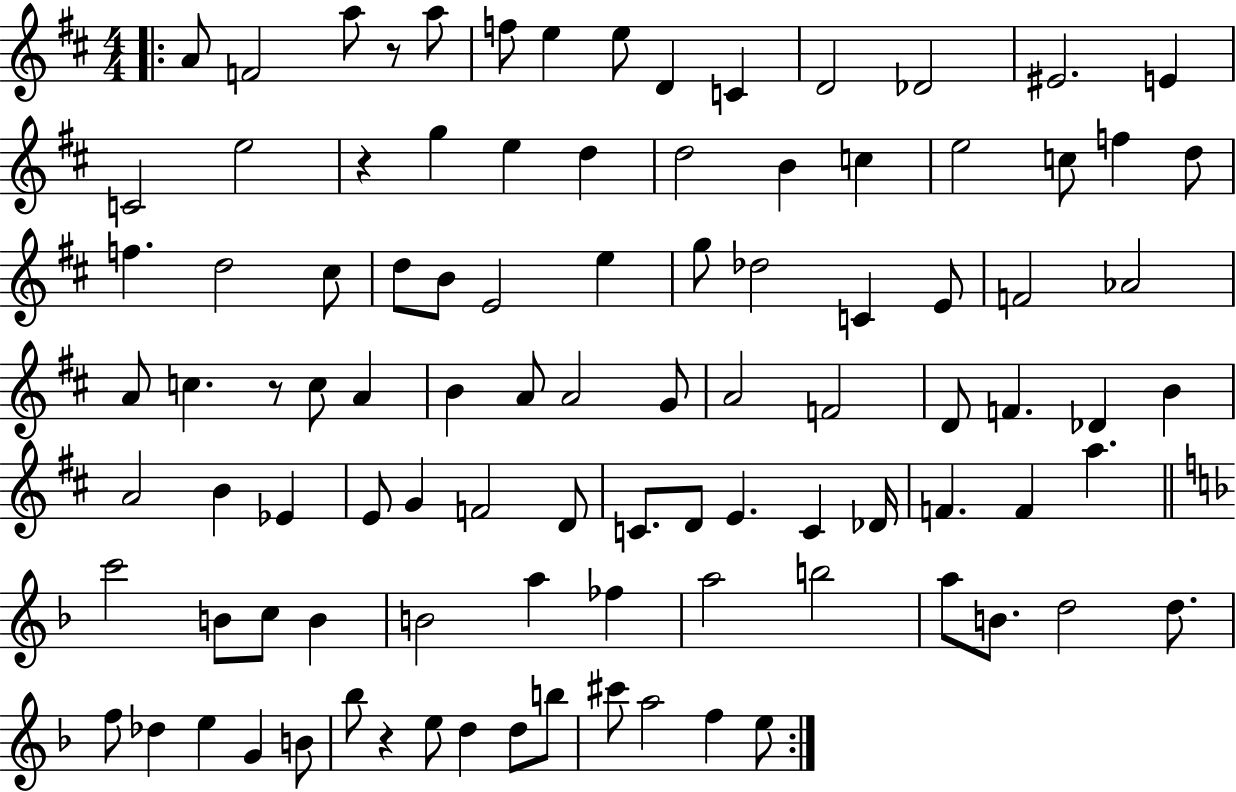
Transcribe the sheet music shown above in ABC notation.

X:1
T:
M:4/4
L:1/8
K:D
|: A =F4 a z a | =f e2 e D2 =C2 | D4 _D4 | ^E6 =E2 |
=C4 e4 | z2 g2 e2 d2 | d4 B2 =c2 | e4 =c =f2 d |
=f3 d4 c | d B E4 e2 | g _d4 =C2 E | =F4 _A4 |
A =c3 z =c A2 | B2 A A4 G | A4 =F4 | D =F3 _D2 B2 |
A4 B2 _E2 | E G2 =F4 D | =C3/2 D E3 =C2 _D/2 | =F3 =F2 a3 ||
K:F
c'4 =B c =B2 | =B4 a2 _f2 | a4 =b4 | a =B3/2 d4 d3/2 |
f _d2 e2 G2 =B | b z2 e d2 d =b | ^c' a4 f2 e :|